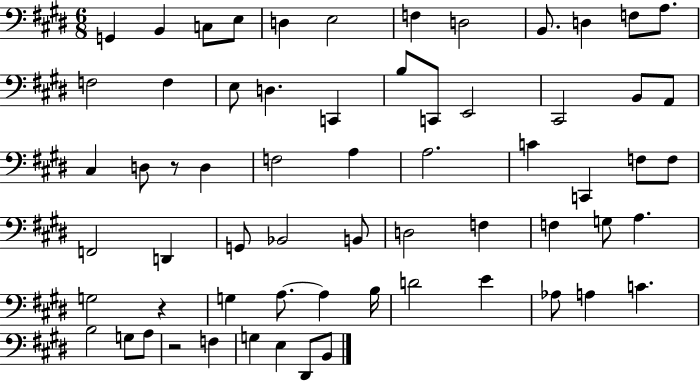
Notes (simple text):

G2/q B2/q C3/e E3/e D3/q E3/h F3/q D3/h B2/e. D3/q F3/e A3/e. F3/h F3/q E3/e D3/q. C2/q B3/e C2/e E2/h C#2/h B2/e A2/e C#3/q D3/e R/e D3/q F3/h A3/q A3/h. C4/q C2/q F3/e F3/e F2/h D2/q G2/e Bb2/h B2/e D3/h F3/q F3/q G3/e A3/q. G3/h R/q G3/q A3/e. A3/q B3/s D4/h E4/q Ab3/e A3/q C4/q. B3/h G3/e A3/e R/h F3/q G3/q E3/q D#2/e B2/e